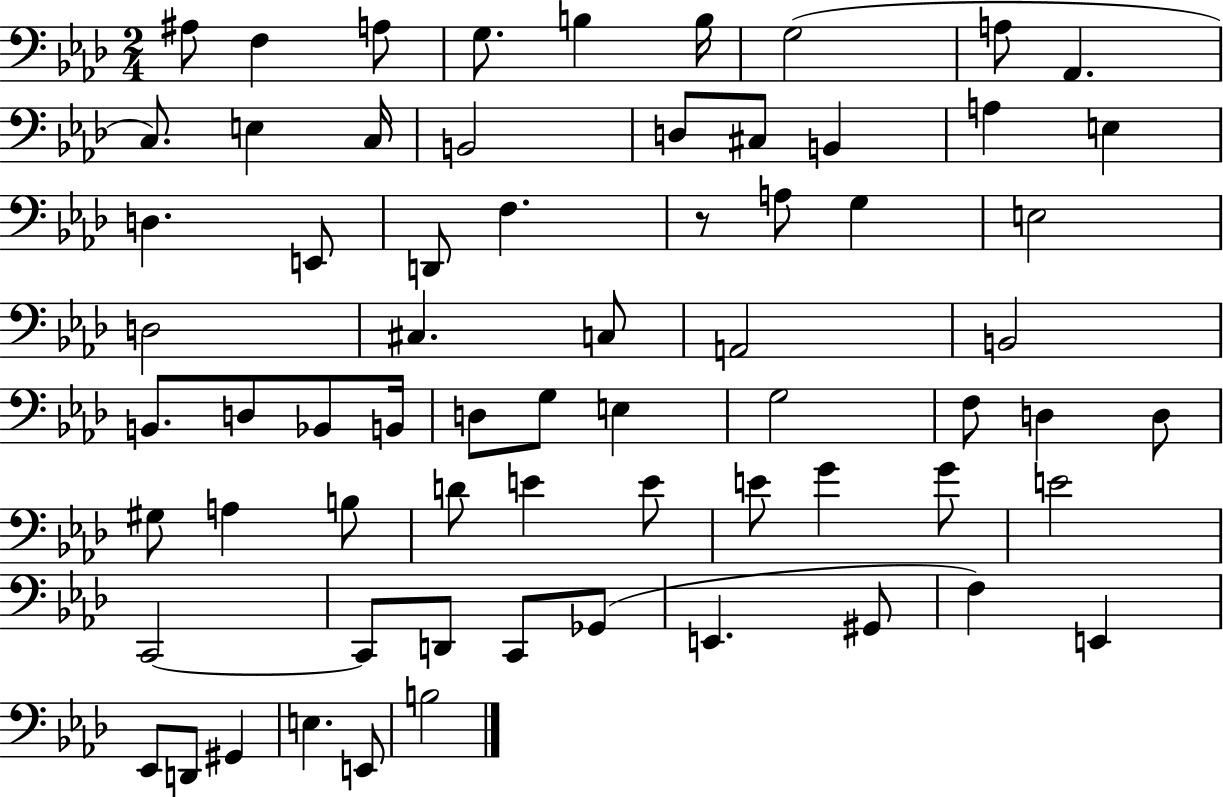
X:1
T:
M:2/4
L:1/8
K:Ab clef=bass
^A, F,2 =A, | G,3/2 =B,2 =B,/2 | (G,4 | =A, _A,,3 |
C,3/2) =E,2 C,/2 | =B,,4 | =D, ^C, =B,,2 | =A,2 =E,2 |
=D,3 =E,, | =D,, F,3 | z =A, G,2 | =E,4 |
=D,4 | ^C,3 =C, | =A,,4 | =B,,4 |
=B,,3/2 =D, _B,, =B,,/2 | =D, G, =E,2 | G,4 | F, =D,2 =D, |
^G, =A,2 =B, | =D =E2 =E | =E G2 G | =E4 |
C,,4- | C,, =D,, C,, (_G,, | =E,,3 ^G,, | F,2) =E,,2 |
E,, =D,, ^G,,2 | =E,3 =E,, | =B,4 |]